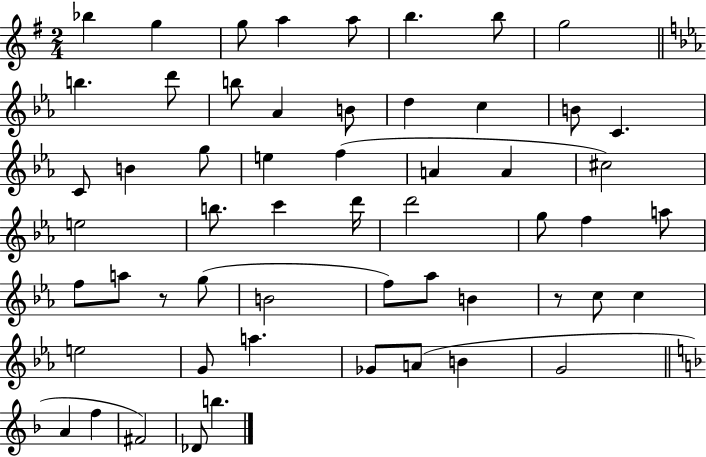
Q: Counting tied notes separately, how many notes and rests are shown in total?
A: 56